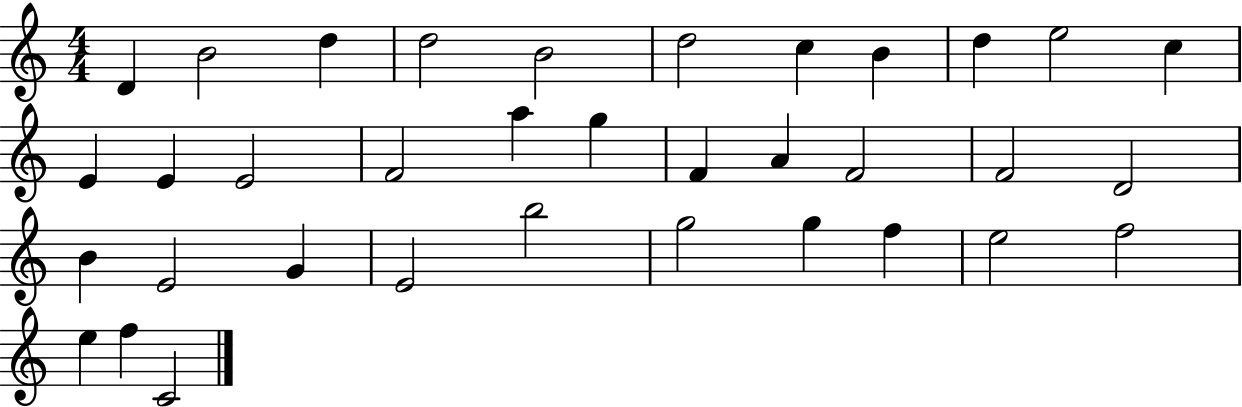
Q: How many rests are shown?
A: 0